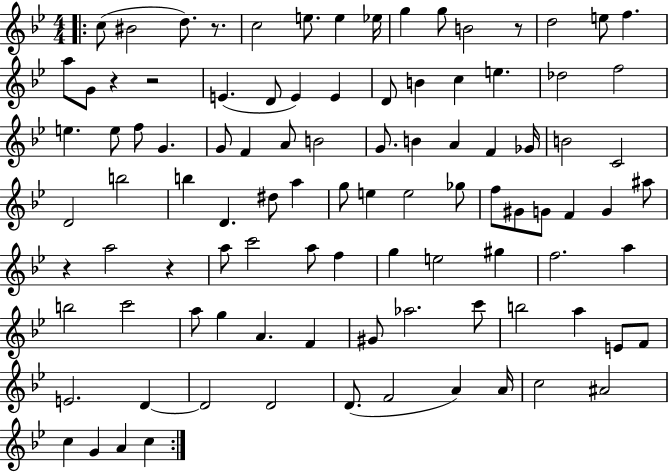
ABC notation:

X:1
T:
M:4/4
L:1/8
K:Bb
|: (c ^B4 d3/2) z3/2 | c4 =e3/2 =e2 _e/2 | g2 g =B4 z | d4 =e f3 |
a G z2 z4 | (=E3 D =E2) =E2 | D =B2 c2 =e3 | _d4 f4 |
=e3 =e f G3 | G F2 A =B4 | G3/2 =B2 A2 F2 _G/2 | =B4 C4 |
D4 =b4 | =b2 D3 ^d a2 | g =e2 =e4 _g | f ^G =G F2 =G2 ^a |
z2 a4 z2 | a c'4 a f2 | g2 =e4 ^g2 | f6 a2 |
=b4 c'4 | a g2 A3 F2 | ^G _a6 c' | =b4 a2 =E F |
=E6 D2- | D4 D4 | (D3/2 F4 A2) A/2 | c4 ^A4 |
c2 G2 A2 c2 :|